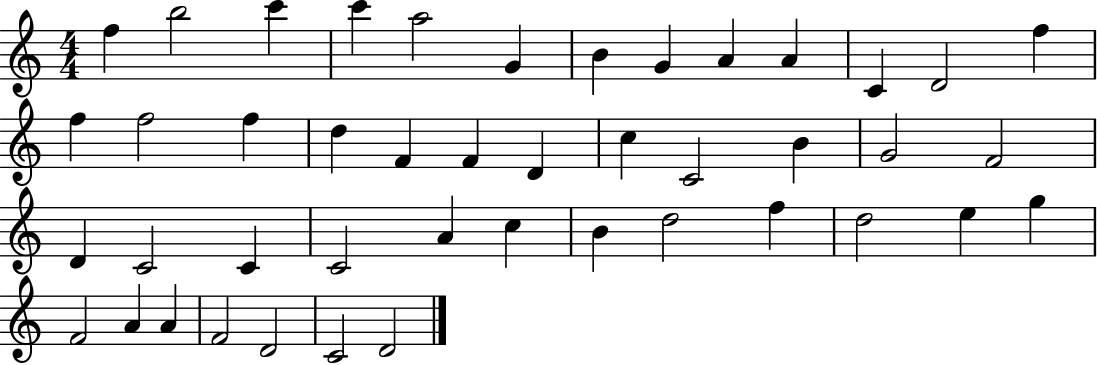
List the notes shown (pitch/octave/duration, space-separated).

F5/q B5/h C6/q C6/q A5/h G4/q B4/q G4/q A4/q A4/q C4/q D4/h F5/q F5/q F5/h F5/q D5/q F4/q F4/q D4/q C5/q C4/h B4/q G4/h F4/h D4/q C4/h C4/q C4/h A4/q C5/q B4/q D5/h F5/q D5/h E5/q G5/q F4/h A4/q A4/q F4/h D4/h C4/h D4/h